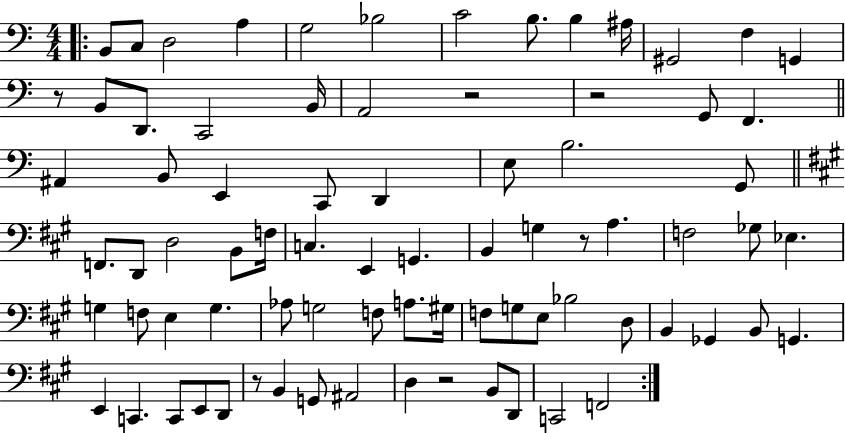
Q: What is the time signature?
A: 4/4